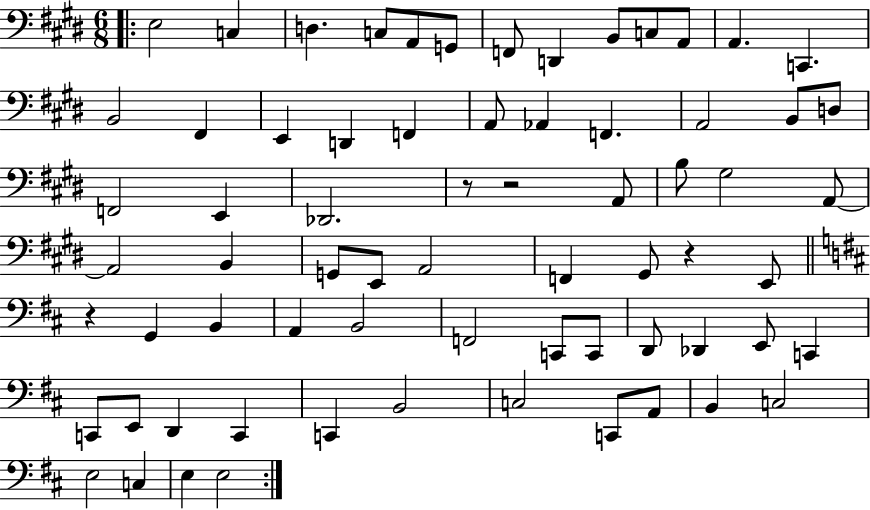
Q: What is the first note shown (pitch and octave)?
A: E3